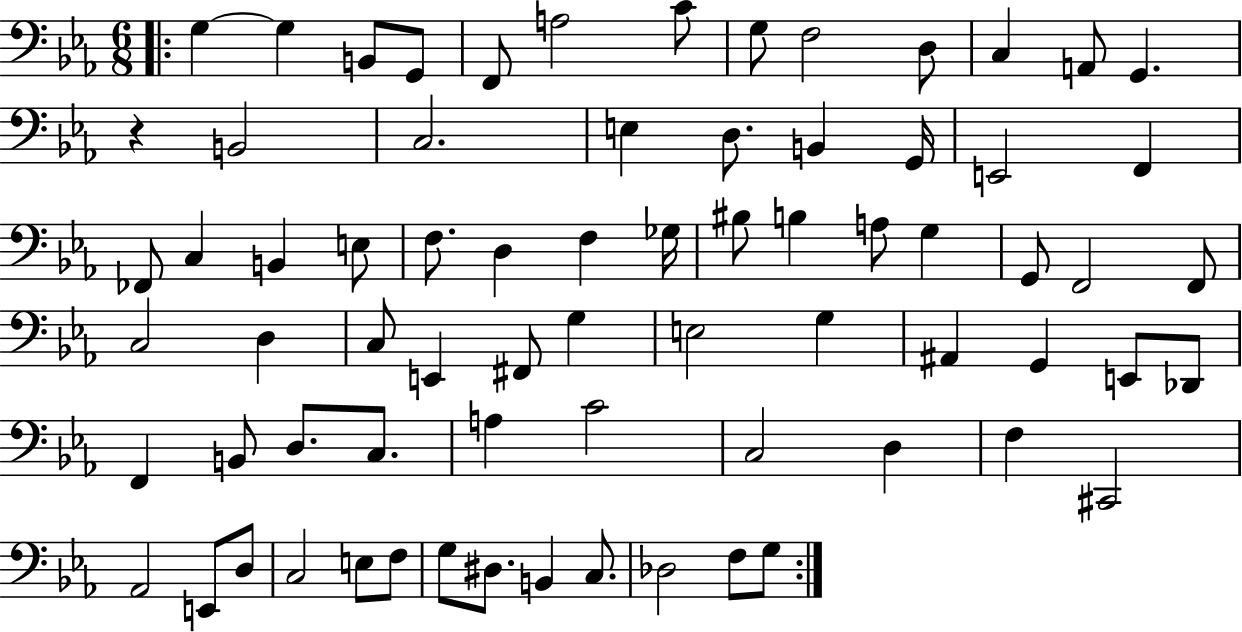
X:1
T:
M:6/8
L:1/8
K:Eb clef=bass
|: G,2- G,2 =B,, G,, | F,, =A,4 C | G, F,4 D, | C,2 =A,, G,,3 |
z2 =B,,4 | C,6 | =E,2 D,3/2 =B,,2 G,,/2 | =E,,4 F,,2 |
_F,, C,2 =B,,2 =E, | F,3/2 D,2 F,2 _G,/2 | ^B, =B,2 =A, G,2 | G,, F,,4 F,, |
C,4 D,2 | C, =E,,2 ^F,, G,2 | =E,4 G,2 | ^A,,2 G,,2 =E,, _D,, |
F,,2 =B,, D,3/2 C,3/2 | =A,2 C4 | C,4 D,2 | F,2 ^C,,4 |
A,,4 =E,, D, | C,4 =E, F, | G, ^D,3/2 =B,,2 C,3/2 | _D,4 F, G, :|